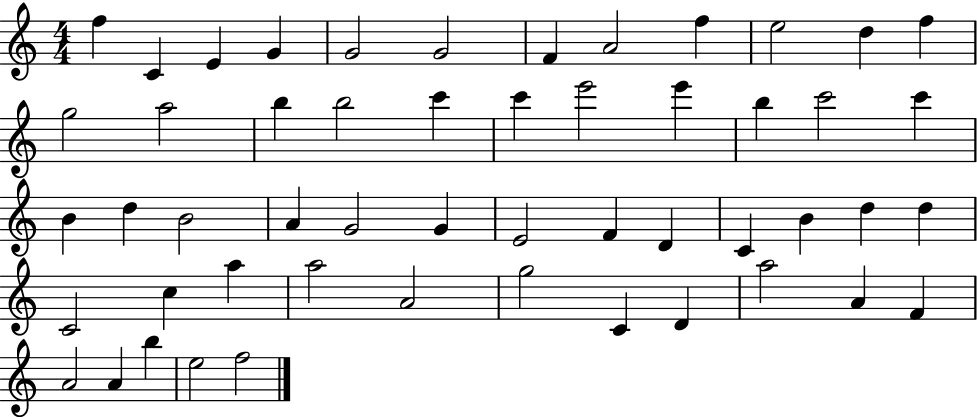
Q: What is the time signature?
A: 4/4